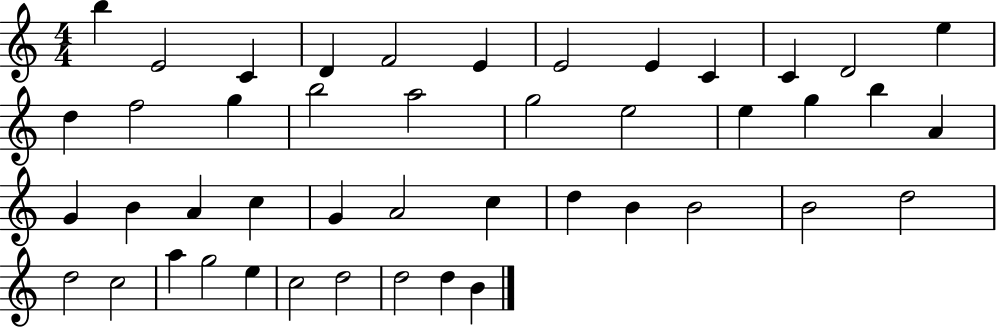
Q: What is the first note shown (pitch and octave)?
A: B5